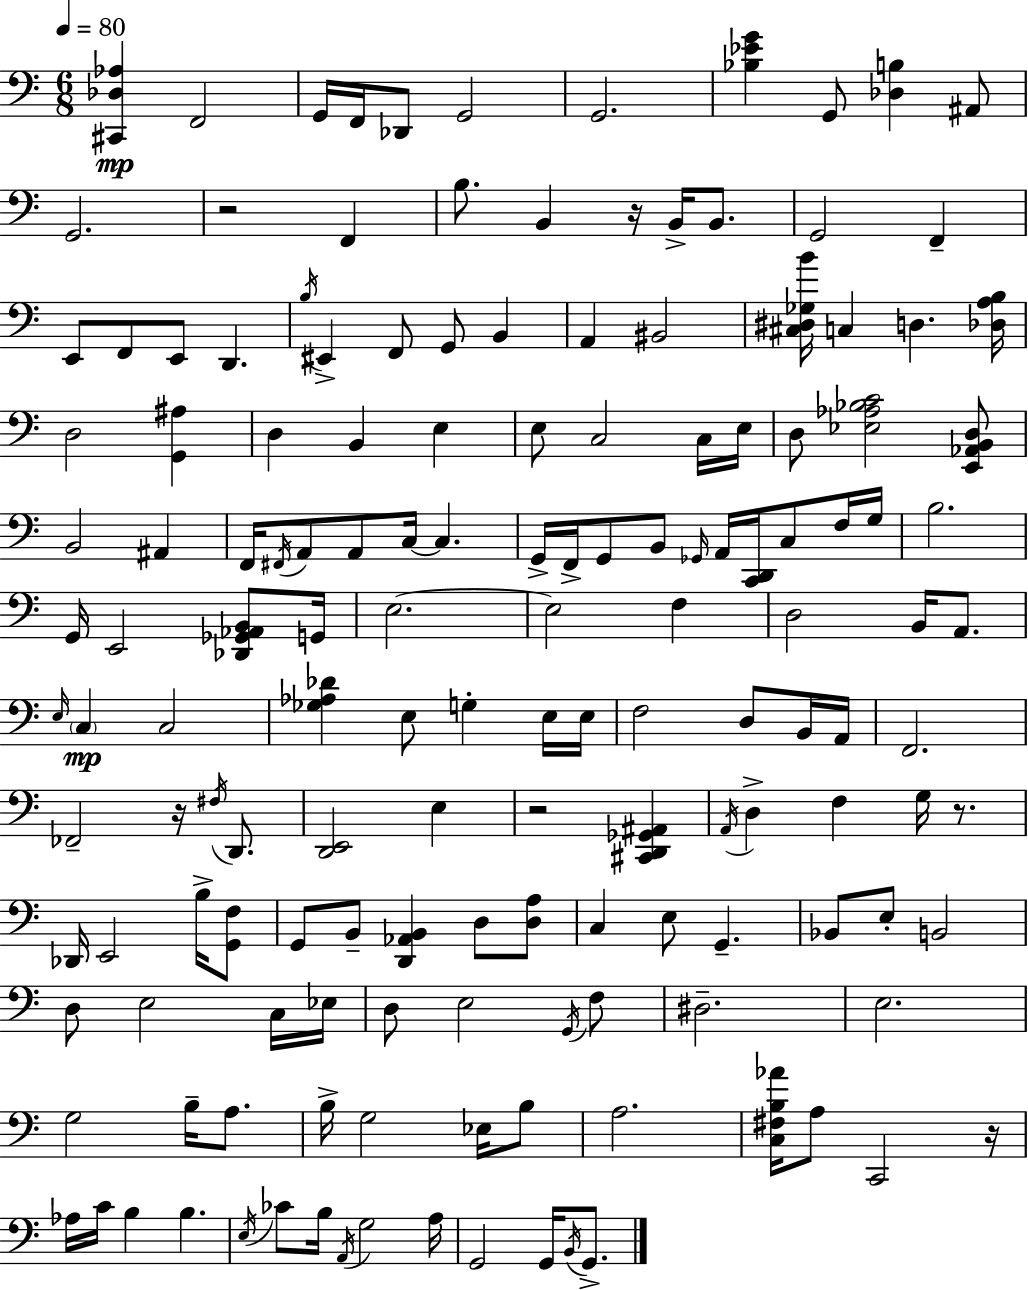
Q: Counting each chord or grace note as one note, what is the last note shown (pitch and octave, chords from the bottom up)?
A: G2